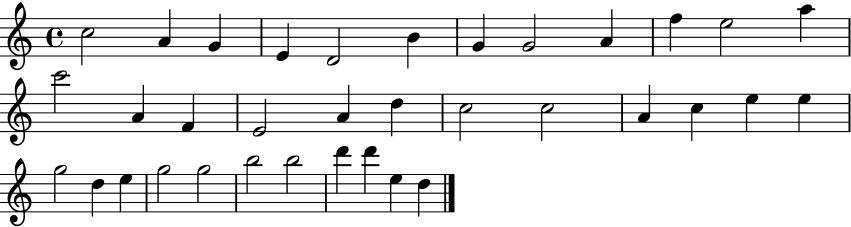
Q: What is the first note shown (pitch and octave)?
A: C5